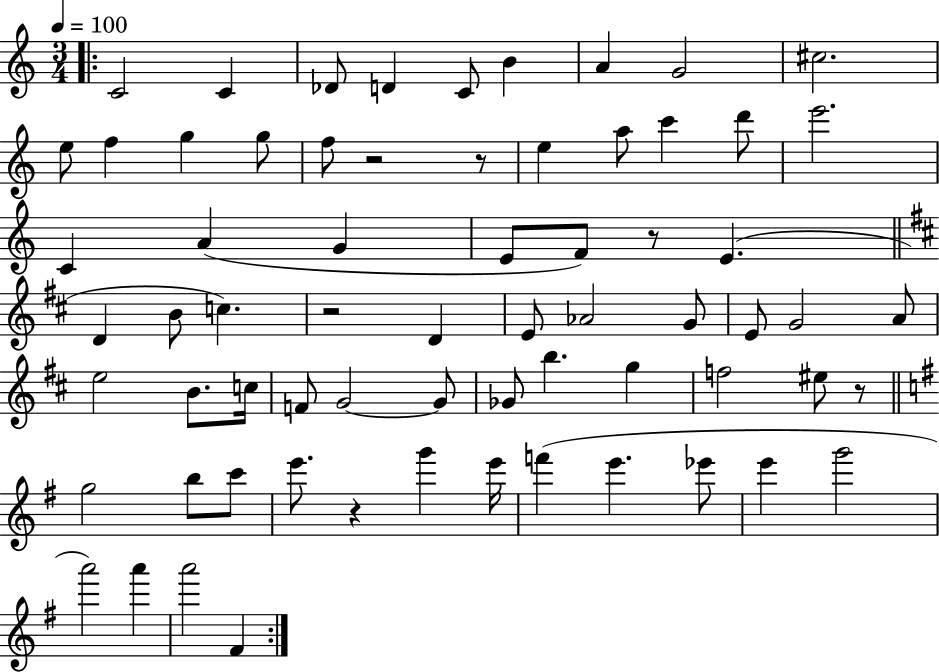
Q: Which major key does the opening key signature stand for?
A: C major